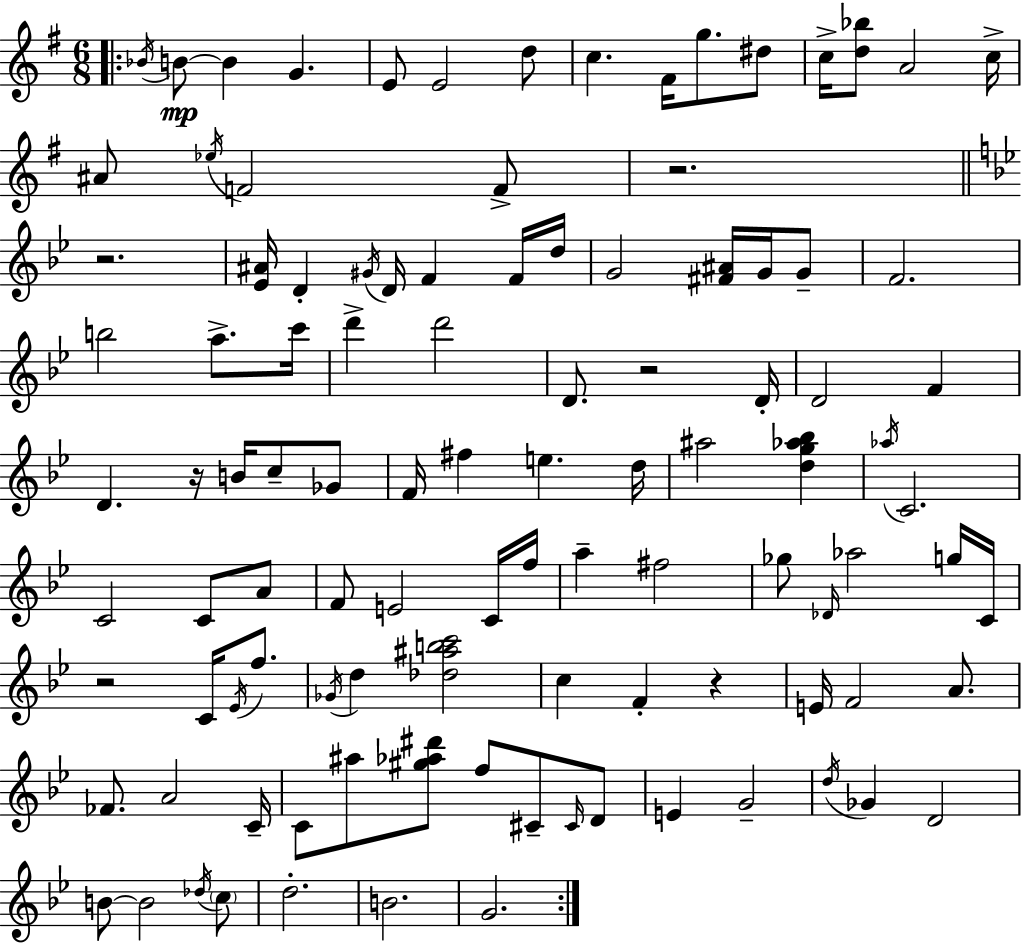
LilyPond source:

{
  \clef treble
  \numericTimeSignature
  \time 6/8
  \key e \minor
  \repeat volta 2 { \bar ".|:" \acciaccatura { bes'16 }\mp b'8~ b'4 g'4. | e'8 e'2 d''8 | c''4. fis'16 g''8. dis''8 | c''16-> <d'' bes''>8 a'2 c''16-> | \break ais'8 \acciaccatura { ees''16 } f'2 f'8-> | r2. | \bar "||" \break \key g \minor r2. | <ees' ais'>16 d'4-. \acciaccatura { gis'16 } d'16 f'4 f'16 d''16 | g'2 <fis' ais'>16 g'16 g'8-- | f'2. | \break b''2 a''8.-> c'''16 | d'''4-> d'''2 | d'8. r2 d'16-. | d'2 f'4 | \break d'4. r16 b'16 c''8-- ges'8 | f'16 fis''4 e''4. d''16 | ais''2 <d'' g'' aes'' bes''>4 | \acciaccatura { aes''16 } c'2. | \break c'2 c'8 a'8 | f'8 e'2 c'16 f''16 | a''4-- fis''2 | ges''8 \grace { des'16 } aes''2 g''16 c'16 | \break r2 c'16 \acciaccatura { ees'16 } f''8. | \acciaccatura { ges'16 } d''4 <des'' ais'' b'' c'''>2 | c''4 f'4-. r4 | e'16 f'2 a'8. | \break fes'8. a'2 c'16-- | c'8 ais''8 <gis'' aes'' dis'''>8 f''8 cis'8-- \grace { cis'16 } d'8 | e'4 g'2-- | \acciaccatura { d''16 } ges'4 d'2 | \break b'8~ b'2 \acciaccatura { des''16 } \parenthesize c''8 | d''2.-. | b'2. | g'2. | \break }
}